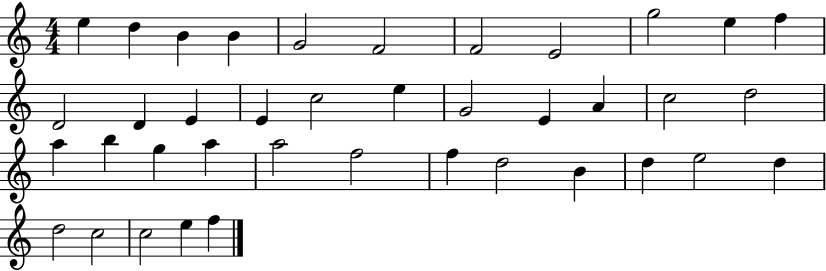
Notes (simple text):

E5/q D5/q B4/q B4/q G4/h F4/h F4/h E4/h G5/h E5/q F5/q D4/h D4/q E4/q E4/q C5/h E5/q G4/h E4/q A4/q C5/h D5/h A5/q B5/q G5/q A5/q A5/h F5/h F5/q D5/h B4/q D5/q E5/h D5/q D5/h C5/h C5/h E5/q F5/q